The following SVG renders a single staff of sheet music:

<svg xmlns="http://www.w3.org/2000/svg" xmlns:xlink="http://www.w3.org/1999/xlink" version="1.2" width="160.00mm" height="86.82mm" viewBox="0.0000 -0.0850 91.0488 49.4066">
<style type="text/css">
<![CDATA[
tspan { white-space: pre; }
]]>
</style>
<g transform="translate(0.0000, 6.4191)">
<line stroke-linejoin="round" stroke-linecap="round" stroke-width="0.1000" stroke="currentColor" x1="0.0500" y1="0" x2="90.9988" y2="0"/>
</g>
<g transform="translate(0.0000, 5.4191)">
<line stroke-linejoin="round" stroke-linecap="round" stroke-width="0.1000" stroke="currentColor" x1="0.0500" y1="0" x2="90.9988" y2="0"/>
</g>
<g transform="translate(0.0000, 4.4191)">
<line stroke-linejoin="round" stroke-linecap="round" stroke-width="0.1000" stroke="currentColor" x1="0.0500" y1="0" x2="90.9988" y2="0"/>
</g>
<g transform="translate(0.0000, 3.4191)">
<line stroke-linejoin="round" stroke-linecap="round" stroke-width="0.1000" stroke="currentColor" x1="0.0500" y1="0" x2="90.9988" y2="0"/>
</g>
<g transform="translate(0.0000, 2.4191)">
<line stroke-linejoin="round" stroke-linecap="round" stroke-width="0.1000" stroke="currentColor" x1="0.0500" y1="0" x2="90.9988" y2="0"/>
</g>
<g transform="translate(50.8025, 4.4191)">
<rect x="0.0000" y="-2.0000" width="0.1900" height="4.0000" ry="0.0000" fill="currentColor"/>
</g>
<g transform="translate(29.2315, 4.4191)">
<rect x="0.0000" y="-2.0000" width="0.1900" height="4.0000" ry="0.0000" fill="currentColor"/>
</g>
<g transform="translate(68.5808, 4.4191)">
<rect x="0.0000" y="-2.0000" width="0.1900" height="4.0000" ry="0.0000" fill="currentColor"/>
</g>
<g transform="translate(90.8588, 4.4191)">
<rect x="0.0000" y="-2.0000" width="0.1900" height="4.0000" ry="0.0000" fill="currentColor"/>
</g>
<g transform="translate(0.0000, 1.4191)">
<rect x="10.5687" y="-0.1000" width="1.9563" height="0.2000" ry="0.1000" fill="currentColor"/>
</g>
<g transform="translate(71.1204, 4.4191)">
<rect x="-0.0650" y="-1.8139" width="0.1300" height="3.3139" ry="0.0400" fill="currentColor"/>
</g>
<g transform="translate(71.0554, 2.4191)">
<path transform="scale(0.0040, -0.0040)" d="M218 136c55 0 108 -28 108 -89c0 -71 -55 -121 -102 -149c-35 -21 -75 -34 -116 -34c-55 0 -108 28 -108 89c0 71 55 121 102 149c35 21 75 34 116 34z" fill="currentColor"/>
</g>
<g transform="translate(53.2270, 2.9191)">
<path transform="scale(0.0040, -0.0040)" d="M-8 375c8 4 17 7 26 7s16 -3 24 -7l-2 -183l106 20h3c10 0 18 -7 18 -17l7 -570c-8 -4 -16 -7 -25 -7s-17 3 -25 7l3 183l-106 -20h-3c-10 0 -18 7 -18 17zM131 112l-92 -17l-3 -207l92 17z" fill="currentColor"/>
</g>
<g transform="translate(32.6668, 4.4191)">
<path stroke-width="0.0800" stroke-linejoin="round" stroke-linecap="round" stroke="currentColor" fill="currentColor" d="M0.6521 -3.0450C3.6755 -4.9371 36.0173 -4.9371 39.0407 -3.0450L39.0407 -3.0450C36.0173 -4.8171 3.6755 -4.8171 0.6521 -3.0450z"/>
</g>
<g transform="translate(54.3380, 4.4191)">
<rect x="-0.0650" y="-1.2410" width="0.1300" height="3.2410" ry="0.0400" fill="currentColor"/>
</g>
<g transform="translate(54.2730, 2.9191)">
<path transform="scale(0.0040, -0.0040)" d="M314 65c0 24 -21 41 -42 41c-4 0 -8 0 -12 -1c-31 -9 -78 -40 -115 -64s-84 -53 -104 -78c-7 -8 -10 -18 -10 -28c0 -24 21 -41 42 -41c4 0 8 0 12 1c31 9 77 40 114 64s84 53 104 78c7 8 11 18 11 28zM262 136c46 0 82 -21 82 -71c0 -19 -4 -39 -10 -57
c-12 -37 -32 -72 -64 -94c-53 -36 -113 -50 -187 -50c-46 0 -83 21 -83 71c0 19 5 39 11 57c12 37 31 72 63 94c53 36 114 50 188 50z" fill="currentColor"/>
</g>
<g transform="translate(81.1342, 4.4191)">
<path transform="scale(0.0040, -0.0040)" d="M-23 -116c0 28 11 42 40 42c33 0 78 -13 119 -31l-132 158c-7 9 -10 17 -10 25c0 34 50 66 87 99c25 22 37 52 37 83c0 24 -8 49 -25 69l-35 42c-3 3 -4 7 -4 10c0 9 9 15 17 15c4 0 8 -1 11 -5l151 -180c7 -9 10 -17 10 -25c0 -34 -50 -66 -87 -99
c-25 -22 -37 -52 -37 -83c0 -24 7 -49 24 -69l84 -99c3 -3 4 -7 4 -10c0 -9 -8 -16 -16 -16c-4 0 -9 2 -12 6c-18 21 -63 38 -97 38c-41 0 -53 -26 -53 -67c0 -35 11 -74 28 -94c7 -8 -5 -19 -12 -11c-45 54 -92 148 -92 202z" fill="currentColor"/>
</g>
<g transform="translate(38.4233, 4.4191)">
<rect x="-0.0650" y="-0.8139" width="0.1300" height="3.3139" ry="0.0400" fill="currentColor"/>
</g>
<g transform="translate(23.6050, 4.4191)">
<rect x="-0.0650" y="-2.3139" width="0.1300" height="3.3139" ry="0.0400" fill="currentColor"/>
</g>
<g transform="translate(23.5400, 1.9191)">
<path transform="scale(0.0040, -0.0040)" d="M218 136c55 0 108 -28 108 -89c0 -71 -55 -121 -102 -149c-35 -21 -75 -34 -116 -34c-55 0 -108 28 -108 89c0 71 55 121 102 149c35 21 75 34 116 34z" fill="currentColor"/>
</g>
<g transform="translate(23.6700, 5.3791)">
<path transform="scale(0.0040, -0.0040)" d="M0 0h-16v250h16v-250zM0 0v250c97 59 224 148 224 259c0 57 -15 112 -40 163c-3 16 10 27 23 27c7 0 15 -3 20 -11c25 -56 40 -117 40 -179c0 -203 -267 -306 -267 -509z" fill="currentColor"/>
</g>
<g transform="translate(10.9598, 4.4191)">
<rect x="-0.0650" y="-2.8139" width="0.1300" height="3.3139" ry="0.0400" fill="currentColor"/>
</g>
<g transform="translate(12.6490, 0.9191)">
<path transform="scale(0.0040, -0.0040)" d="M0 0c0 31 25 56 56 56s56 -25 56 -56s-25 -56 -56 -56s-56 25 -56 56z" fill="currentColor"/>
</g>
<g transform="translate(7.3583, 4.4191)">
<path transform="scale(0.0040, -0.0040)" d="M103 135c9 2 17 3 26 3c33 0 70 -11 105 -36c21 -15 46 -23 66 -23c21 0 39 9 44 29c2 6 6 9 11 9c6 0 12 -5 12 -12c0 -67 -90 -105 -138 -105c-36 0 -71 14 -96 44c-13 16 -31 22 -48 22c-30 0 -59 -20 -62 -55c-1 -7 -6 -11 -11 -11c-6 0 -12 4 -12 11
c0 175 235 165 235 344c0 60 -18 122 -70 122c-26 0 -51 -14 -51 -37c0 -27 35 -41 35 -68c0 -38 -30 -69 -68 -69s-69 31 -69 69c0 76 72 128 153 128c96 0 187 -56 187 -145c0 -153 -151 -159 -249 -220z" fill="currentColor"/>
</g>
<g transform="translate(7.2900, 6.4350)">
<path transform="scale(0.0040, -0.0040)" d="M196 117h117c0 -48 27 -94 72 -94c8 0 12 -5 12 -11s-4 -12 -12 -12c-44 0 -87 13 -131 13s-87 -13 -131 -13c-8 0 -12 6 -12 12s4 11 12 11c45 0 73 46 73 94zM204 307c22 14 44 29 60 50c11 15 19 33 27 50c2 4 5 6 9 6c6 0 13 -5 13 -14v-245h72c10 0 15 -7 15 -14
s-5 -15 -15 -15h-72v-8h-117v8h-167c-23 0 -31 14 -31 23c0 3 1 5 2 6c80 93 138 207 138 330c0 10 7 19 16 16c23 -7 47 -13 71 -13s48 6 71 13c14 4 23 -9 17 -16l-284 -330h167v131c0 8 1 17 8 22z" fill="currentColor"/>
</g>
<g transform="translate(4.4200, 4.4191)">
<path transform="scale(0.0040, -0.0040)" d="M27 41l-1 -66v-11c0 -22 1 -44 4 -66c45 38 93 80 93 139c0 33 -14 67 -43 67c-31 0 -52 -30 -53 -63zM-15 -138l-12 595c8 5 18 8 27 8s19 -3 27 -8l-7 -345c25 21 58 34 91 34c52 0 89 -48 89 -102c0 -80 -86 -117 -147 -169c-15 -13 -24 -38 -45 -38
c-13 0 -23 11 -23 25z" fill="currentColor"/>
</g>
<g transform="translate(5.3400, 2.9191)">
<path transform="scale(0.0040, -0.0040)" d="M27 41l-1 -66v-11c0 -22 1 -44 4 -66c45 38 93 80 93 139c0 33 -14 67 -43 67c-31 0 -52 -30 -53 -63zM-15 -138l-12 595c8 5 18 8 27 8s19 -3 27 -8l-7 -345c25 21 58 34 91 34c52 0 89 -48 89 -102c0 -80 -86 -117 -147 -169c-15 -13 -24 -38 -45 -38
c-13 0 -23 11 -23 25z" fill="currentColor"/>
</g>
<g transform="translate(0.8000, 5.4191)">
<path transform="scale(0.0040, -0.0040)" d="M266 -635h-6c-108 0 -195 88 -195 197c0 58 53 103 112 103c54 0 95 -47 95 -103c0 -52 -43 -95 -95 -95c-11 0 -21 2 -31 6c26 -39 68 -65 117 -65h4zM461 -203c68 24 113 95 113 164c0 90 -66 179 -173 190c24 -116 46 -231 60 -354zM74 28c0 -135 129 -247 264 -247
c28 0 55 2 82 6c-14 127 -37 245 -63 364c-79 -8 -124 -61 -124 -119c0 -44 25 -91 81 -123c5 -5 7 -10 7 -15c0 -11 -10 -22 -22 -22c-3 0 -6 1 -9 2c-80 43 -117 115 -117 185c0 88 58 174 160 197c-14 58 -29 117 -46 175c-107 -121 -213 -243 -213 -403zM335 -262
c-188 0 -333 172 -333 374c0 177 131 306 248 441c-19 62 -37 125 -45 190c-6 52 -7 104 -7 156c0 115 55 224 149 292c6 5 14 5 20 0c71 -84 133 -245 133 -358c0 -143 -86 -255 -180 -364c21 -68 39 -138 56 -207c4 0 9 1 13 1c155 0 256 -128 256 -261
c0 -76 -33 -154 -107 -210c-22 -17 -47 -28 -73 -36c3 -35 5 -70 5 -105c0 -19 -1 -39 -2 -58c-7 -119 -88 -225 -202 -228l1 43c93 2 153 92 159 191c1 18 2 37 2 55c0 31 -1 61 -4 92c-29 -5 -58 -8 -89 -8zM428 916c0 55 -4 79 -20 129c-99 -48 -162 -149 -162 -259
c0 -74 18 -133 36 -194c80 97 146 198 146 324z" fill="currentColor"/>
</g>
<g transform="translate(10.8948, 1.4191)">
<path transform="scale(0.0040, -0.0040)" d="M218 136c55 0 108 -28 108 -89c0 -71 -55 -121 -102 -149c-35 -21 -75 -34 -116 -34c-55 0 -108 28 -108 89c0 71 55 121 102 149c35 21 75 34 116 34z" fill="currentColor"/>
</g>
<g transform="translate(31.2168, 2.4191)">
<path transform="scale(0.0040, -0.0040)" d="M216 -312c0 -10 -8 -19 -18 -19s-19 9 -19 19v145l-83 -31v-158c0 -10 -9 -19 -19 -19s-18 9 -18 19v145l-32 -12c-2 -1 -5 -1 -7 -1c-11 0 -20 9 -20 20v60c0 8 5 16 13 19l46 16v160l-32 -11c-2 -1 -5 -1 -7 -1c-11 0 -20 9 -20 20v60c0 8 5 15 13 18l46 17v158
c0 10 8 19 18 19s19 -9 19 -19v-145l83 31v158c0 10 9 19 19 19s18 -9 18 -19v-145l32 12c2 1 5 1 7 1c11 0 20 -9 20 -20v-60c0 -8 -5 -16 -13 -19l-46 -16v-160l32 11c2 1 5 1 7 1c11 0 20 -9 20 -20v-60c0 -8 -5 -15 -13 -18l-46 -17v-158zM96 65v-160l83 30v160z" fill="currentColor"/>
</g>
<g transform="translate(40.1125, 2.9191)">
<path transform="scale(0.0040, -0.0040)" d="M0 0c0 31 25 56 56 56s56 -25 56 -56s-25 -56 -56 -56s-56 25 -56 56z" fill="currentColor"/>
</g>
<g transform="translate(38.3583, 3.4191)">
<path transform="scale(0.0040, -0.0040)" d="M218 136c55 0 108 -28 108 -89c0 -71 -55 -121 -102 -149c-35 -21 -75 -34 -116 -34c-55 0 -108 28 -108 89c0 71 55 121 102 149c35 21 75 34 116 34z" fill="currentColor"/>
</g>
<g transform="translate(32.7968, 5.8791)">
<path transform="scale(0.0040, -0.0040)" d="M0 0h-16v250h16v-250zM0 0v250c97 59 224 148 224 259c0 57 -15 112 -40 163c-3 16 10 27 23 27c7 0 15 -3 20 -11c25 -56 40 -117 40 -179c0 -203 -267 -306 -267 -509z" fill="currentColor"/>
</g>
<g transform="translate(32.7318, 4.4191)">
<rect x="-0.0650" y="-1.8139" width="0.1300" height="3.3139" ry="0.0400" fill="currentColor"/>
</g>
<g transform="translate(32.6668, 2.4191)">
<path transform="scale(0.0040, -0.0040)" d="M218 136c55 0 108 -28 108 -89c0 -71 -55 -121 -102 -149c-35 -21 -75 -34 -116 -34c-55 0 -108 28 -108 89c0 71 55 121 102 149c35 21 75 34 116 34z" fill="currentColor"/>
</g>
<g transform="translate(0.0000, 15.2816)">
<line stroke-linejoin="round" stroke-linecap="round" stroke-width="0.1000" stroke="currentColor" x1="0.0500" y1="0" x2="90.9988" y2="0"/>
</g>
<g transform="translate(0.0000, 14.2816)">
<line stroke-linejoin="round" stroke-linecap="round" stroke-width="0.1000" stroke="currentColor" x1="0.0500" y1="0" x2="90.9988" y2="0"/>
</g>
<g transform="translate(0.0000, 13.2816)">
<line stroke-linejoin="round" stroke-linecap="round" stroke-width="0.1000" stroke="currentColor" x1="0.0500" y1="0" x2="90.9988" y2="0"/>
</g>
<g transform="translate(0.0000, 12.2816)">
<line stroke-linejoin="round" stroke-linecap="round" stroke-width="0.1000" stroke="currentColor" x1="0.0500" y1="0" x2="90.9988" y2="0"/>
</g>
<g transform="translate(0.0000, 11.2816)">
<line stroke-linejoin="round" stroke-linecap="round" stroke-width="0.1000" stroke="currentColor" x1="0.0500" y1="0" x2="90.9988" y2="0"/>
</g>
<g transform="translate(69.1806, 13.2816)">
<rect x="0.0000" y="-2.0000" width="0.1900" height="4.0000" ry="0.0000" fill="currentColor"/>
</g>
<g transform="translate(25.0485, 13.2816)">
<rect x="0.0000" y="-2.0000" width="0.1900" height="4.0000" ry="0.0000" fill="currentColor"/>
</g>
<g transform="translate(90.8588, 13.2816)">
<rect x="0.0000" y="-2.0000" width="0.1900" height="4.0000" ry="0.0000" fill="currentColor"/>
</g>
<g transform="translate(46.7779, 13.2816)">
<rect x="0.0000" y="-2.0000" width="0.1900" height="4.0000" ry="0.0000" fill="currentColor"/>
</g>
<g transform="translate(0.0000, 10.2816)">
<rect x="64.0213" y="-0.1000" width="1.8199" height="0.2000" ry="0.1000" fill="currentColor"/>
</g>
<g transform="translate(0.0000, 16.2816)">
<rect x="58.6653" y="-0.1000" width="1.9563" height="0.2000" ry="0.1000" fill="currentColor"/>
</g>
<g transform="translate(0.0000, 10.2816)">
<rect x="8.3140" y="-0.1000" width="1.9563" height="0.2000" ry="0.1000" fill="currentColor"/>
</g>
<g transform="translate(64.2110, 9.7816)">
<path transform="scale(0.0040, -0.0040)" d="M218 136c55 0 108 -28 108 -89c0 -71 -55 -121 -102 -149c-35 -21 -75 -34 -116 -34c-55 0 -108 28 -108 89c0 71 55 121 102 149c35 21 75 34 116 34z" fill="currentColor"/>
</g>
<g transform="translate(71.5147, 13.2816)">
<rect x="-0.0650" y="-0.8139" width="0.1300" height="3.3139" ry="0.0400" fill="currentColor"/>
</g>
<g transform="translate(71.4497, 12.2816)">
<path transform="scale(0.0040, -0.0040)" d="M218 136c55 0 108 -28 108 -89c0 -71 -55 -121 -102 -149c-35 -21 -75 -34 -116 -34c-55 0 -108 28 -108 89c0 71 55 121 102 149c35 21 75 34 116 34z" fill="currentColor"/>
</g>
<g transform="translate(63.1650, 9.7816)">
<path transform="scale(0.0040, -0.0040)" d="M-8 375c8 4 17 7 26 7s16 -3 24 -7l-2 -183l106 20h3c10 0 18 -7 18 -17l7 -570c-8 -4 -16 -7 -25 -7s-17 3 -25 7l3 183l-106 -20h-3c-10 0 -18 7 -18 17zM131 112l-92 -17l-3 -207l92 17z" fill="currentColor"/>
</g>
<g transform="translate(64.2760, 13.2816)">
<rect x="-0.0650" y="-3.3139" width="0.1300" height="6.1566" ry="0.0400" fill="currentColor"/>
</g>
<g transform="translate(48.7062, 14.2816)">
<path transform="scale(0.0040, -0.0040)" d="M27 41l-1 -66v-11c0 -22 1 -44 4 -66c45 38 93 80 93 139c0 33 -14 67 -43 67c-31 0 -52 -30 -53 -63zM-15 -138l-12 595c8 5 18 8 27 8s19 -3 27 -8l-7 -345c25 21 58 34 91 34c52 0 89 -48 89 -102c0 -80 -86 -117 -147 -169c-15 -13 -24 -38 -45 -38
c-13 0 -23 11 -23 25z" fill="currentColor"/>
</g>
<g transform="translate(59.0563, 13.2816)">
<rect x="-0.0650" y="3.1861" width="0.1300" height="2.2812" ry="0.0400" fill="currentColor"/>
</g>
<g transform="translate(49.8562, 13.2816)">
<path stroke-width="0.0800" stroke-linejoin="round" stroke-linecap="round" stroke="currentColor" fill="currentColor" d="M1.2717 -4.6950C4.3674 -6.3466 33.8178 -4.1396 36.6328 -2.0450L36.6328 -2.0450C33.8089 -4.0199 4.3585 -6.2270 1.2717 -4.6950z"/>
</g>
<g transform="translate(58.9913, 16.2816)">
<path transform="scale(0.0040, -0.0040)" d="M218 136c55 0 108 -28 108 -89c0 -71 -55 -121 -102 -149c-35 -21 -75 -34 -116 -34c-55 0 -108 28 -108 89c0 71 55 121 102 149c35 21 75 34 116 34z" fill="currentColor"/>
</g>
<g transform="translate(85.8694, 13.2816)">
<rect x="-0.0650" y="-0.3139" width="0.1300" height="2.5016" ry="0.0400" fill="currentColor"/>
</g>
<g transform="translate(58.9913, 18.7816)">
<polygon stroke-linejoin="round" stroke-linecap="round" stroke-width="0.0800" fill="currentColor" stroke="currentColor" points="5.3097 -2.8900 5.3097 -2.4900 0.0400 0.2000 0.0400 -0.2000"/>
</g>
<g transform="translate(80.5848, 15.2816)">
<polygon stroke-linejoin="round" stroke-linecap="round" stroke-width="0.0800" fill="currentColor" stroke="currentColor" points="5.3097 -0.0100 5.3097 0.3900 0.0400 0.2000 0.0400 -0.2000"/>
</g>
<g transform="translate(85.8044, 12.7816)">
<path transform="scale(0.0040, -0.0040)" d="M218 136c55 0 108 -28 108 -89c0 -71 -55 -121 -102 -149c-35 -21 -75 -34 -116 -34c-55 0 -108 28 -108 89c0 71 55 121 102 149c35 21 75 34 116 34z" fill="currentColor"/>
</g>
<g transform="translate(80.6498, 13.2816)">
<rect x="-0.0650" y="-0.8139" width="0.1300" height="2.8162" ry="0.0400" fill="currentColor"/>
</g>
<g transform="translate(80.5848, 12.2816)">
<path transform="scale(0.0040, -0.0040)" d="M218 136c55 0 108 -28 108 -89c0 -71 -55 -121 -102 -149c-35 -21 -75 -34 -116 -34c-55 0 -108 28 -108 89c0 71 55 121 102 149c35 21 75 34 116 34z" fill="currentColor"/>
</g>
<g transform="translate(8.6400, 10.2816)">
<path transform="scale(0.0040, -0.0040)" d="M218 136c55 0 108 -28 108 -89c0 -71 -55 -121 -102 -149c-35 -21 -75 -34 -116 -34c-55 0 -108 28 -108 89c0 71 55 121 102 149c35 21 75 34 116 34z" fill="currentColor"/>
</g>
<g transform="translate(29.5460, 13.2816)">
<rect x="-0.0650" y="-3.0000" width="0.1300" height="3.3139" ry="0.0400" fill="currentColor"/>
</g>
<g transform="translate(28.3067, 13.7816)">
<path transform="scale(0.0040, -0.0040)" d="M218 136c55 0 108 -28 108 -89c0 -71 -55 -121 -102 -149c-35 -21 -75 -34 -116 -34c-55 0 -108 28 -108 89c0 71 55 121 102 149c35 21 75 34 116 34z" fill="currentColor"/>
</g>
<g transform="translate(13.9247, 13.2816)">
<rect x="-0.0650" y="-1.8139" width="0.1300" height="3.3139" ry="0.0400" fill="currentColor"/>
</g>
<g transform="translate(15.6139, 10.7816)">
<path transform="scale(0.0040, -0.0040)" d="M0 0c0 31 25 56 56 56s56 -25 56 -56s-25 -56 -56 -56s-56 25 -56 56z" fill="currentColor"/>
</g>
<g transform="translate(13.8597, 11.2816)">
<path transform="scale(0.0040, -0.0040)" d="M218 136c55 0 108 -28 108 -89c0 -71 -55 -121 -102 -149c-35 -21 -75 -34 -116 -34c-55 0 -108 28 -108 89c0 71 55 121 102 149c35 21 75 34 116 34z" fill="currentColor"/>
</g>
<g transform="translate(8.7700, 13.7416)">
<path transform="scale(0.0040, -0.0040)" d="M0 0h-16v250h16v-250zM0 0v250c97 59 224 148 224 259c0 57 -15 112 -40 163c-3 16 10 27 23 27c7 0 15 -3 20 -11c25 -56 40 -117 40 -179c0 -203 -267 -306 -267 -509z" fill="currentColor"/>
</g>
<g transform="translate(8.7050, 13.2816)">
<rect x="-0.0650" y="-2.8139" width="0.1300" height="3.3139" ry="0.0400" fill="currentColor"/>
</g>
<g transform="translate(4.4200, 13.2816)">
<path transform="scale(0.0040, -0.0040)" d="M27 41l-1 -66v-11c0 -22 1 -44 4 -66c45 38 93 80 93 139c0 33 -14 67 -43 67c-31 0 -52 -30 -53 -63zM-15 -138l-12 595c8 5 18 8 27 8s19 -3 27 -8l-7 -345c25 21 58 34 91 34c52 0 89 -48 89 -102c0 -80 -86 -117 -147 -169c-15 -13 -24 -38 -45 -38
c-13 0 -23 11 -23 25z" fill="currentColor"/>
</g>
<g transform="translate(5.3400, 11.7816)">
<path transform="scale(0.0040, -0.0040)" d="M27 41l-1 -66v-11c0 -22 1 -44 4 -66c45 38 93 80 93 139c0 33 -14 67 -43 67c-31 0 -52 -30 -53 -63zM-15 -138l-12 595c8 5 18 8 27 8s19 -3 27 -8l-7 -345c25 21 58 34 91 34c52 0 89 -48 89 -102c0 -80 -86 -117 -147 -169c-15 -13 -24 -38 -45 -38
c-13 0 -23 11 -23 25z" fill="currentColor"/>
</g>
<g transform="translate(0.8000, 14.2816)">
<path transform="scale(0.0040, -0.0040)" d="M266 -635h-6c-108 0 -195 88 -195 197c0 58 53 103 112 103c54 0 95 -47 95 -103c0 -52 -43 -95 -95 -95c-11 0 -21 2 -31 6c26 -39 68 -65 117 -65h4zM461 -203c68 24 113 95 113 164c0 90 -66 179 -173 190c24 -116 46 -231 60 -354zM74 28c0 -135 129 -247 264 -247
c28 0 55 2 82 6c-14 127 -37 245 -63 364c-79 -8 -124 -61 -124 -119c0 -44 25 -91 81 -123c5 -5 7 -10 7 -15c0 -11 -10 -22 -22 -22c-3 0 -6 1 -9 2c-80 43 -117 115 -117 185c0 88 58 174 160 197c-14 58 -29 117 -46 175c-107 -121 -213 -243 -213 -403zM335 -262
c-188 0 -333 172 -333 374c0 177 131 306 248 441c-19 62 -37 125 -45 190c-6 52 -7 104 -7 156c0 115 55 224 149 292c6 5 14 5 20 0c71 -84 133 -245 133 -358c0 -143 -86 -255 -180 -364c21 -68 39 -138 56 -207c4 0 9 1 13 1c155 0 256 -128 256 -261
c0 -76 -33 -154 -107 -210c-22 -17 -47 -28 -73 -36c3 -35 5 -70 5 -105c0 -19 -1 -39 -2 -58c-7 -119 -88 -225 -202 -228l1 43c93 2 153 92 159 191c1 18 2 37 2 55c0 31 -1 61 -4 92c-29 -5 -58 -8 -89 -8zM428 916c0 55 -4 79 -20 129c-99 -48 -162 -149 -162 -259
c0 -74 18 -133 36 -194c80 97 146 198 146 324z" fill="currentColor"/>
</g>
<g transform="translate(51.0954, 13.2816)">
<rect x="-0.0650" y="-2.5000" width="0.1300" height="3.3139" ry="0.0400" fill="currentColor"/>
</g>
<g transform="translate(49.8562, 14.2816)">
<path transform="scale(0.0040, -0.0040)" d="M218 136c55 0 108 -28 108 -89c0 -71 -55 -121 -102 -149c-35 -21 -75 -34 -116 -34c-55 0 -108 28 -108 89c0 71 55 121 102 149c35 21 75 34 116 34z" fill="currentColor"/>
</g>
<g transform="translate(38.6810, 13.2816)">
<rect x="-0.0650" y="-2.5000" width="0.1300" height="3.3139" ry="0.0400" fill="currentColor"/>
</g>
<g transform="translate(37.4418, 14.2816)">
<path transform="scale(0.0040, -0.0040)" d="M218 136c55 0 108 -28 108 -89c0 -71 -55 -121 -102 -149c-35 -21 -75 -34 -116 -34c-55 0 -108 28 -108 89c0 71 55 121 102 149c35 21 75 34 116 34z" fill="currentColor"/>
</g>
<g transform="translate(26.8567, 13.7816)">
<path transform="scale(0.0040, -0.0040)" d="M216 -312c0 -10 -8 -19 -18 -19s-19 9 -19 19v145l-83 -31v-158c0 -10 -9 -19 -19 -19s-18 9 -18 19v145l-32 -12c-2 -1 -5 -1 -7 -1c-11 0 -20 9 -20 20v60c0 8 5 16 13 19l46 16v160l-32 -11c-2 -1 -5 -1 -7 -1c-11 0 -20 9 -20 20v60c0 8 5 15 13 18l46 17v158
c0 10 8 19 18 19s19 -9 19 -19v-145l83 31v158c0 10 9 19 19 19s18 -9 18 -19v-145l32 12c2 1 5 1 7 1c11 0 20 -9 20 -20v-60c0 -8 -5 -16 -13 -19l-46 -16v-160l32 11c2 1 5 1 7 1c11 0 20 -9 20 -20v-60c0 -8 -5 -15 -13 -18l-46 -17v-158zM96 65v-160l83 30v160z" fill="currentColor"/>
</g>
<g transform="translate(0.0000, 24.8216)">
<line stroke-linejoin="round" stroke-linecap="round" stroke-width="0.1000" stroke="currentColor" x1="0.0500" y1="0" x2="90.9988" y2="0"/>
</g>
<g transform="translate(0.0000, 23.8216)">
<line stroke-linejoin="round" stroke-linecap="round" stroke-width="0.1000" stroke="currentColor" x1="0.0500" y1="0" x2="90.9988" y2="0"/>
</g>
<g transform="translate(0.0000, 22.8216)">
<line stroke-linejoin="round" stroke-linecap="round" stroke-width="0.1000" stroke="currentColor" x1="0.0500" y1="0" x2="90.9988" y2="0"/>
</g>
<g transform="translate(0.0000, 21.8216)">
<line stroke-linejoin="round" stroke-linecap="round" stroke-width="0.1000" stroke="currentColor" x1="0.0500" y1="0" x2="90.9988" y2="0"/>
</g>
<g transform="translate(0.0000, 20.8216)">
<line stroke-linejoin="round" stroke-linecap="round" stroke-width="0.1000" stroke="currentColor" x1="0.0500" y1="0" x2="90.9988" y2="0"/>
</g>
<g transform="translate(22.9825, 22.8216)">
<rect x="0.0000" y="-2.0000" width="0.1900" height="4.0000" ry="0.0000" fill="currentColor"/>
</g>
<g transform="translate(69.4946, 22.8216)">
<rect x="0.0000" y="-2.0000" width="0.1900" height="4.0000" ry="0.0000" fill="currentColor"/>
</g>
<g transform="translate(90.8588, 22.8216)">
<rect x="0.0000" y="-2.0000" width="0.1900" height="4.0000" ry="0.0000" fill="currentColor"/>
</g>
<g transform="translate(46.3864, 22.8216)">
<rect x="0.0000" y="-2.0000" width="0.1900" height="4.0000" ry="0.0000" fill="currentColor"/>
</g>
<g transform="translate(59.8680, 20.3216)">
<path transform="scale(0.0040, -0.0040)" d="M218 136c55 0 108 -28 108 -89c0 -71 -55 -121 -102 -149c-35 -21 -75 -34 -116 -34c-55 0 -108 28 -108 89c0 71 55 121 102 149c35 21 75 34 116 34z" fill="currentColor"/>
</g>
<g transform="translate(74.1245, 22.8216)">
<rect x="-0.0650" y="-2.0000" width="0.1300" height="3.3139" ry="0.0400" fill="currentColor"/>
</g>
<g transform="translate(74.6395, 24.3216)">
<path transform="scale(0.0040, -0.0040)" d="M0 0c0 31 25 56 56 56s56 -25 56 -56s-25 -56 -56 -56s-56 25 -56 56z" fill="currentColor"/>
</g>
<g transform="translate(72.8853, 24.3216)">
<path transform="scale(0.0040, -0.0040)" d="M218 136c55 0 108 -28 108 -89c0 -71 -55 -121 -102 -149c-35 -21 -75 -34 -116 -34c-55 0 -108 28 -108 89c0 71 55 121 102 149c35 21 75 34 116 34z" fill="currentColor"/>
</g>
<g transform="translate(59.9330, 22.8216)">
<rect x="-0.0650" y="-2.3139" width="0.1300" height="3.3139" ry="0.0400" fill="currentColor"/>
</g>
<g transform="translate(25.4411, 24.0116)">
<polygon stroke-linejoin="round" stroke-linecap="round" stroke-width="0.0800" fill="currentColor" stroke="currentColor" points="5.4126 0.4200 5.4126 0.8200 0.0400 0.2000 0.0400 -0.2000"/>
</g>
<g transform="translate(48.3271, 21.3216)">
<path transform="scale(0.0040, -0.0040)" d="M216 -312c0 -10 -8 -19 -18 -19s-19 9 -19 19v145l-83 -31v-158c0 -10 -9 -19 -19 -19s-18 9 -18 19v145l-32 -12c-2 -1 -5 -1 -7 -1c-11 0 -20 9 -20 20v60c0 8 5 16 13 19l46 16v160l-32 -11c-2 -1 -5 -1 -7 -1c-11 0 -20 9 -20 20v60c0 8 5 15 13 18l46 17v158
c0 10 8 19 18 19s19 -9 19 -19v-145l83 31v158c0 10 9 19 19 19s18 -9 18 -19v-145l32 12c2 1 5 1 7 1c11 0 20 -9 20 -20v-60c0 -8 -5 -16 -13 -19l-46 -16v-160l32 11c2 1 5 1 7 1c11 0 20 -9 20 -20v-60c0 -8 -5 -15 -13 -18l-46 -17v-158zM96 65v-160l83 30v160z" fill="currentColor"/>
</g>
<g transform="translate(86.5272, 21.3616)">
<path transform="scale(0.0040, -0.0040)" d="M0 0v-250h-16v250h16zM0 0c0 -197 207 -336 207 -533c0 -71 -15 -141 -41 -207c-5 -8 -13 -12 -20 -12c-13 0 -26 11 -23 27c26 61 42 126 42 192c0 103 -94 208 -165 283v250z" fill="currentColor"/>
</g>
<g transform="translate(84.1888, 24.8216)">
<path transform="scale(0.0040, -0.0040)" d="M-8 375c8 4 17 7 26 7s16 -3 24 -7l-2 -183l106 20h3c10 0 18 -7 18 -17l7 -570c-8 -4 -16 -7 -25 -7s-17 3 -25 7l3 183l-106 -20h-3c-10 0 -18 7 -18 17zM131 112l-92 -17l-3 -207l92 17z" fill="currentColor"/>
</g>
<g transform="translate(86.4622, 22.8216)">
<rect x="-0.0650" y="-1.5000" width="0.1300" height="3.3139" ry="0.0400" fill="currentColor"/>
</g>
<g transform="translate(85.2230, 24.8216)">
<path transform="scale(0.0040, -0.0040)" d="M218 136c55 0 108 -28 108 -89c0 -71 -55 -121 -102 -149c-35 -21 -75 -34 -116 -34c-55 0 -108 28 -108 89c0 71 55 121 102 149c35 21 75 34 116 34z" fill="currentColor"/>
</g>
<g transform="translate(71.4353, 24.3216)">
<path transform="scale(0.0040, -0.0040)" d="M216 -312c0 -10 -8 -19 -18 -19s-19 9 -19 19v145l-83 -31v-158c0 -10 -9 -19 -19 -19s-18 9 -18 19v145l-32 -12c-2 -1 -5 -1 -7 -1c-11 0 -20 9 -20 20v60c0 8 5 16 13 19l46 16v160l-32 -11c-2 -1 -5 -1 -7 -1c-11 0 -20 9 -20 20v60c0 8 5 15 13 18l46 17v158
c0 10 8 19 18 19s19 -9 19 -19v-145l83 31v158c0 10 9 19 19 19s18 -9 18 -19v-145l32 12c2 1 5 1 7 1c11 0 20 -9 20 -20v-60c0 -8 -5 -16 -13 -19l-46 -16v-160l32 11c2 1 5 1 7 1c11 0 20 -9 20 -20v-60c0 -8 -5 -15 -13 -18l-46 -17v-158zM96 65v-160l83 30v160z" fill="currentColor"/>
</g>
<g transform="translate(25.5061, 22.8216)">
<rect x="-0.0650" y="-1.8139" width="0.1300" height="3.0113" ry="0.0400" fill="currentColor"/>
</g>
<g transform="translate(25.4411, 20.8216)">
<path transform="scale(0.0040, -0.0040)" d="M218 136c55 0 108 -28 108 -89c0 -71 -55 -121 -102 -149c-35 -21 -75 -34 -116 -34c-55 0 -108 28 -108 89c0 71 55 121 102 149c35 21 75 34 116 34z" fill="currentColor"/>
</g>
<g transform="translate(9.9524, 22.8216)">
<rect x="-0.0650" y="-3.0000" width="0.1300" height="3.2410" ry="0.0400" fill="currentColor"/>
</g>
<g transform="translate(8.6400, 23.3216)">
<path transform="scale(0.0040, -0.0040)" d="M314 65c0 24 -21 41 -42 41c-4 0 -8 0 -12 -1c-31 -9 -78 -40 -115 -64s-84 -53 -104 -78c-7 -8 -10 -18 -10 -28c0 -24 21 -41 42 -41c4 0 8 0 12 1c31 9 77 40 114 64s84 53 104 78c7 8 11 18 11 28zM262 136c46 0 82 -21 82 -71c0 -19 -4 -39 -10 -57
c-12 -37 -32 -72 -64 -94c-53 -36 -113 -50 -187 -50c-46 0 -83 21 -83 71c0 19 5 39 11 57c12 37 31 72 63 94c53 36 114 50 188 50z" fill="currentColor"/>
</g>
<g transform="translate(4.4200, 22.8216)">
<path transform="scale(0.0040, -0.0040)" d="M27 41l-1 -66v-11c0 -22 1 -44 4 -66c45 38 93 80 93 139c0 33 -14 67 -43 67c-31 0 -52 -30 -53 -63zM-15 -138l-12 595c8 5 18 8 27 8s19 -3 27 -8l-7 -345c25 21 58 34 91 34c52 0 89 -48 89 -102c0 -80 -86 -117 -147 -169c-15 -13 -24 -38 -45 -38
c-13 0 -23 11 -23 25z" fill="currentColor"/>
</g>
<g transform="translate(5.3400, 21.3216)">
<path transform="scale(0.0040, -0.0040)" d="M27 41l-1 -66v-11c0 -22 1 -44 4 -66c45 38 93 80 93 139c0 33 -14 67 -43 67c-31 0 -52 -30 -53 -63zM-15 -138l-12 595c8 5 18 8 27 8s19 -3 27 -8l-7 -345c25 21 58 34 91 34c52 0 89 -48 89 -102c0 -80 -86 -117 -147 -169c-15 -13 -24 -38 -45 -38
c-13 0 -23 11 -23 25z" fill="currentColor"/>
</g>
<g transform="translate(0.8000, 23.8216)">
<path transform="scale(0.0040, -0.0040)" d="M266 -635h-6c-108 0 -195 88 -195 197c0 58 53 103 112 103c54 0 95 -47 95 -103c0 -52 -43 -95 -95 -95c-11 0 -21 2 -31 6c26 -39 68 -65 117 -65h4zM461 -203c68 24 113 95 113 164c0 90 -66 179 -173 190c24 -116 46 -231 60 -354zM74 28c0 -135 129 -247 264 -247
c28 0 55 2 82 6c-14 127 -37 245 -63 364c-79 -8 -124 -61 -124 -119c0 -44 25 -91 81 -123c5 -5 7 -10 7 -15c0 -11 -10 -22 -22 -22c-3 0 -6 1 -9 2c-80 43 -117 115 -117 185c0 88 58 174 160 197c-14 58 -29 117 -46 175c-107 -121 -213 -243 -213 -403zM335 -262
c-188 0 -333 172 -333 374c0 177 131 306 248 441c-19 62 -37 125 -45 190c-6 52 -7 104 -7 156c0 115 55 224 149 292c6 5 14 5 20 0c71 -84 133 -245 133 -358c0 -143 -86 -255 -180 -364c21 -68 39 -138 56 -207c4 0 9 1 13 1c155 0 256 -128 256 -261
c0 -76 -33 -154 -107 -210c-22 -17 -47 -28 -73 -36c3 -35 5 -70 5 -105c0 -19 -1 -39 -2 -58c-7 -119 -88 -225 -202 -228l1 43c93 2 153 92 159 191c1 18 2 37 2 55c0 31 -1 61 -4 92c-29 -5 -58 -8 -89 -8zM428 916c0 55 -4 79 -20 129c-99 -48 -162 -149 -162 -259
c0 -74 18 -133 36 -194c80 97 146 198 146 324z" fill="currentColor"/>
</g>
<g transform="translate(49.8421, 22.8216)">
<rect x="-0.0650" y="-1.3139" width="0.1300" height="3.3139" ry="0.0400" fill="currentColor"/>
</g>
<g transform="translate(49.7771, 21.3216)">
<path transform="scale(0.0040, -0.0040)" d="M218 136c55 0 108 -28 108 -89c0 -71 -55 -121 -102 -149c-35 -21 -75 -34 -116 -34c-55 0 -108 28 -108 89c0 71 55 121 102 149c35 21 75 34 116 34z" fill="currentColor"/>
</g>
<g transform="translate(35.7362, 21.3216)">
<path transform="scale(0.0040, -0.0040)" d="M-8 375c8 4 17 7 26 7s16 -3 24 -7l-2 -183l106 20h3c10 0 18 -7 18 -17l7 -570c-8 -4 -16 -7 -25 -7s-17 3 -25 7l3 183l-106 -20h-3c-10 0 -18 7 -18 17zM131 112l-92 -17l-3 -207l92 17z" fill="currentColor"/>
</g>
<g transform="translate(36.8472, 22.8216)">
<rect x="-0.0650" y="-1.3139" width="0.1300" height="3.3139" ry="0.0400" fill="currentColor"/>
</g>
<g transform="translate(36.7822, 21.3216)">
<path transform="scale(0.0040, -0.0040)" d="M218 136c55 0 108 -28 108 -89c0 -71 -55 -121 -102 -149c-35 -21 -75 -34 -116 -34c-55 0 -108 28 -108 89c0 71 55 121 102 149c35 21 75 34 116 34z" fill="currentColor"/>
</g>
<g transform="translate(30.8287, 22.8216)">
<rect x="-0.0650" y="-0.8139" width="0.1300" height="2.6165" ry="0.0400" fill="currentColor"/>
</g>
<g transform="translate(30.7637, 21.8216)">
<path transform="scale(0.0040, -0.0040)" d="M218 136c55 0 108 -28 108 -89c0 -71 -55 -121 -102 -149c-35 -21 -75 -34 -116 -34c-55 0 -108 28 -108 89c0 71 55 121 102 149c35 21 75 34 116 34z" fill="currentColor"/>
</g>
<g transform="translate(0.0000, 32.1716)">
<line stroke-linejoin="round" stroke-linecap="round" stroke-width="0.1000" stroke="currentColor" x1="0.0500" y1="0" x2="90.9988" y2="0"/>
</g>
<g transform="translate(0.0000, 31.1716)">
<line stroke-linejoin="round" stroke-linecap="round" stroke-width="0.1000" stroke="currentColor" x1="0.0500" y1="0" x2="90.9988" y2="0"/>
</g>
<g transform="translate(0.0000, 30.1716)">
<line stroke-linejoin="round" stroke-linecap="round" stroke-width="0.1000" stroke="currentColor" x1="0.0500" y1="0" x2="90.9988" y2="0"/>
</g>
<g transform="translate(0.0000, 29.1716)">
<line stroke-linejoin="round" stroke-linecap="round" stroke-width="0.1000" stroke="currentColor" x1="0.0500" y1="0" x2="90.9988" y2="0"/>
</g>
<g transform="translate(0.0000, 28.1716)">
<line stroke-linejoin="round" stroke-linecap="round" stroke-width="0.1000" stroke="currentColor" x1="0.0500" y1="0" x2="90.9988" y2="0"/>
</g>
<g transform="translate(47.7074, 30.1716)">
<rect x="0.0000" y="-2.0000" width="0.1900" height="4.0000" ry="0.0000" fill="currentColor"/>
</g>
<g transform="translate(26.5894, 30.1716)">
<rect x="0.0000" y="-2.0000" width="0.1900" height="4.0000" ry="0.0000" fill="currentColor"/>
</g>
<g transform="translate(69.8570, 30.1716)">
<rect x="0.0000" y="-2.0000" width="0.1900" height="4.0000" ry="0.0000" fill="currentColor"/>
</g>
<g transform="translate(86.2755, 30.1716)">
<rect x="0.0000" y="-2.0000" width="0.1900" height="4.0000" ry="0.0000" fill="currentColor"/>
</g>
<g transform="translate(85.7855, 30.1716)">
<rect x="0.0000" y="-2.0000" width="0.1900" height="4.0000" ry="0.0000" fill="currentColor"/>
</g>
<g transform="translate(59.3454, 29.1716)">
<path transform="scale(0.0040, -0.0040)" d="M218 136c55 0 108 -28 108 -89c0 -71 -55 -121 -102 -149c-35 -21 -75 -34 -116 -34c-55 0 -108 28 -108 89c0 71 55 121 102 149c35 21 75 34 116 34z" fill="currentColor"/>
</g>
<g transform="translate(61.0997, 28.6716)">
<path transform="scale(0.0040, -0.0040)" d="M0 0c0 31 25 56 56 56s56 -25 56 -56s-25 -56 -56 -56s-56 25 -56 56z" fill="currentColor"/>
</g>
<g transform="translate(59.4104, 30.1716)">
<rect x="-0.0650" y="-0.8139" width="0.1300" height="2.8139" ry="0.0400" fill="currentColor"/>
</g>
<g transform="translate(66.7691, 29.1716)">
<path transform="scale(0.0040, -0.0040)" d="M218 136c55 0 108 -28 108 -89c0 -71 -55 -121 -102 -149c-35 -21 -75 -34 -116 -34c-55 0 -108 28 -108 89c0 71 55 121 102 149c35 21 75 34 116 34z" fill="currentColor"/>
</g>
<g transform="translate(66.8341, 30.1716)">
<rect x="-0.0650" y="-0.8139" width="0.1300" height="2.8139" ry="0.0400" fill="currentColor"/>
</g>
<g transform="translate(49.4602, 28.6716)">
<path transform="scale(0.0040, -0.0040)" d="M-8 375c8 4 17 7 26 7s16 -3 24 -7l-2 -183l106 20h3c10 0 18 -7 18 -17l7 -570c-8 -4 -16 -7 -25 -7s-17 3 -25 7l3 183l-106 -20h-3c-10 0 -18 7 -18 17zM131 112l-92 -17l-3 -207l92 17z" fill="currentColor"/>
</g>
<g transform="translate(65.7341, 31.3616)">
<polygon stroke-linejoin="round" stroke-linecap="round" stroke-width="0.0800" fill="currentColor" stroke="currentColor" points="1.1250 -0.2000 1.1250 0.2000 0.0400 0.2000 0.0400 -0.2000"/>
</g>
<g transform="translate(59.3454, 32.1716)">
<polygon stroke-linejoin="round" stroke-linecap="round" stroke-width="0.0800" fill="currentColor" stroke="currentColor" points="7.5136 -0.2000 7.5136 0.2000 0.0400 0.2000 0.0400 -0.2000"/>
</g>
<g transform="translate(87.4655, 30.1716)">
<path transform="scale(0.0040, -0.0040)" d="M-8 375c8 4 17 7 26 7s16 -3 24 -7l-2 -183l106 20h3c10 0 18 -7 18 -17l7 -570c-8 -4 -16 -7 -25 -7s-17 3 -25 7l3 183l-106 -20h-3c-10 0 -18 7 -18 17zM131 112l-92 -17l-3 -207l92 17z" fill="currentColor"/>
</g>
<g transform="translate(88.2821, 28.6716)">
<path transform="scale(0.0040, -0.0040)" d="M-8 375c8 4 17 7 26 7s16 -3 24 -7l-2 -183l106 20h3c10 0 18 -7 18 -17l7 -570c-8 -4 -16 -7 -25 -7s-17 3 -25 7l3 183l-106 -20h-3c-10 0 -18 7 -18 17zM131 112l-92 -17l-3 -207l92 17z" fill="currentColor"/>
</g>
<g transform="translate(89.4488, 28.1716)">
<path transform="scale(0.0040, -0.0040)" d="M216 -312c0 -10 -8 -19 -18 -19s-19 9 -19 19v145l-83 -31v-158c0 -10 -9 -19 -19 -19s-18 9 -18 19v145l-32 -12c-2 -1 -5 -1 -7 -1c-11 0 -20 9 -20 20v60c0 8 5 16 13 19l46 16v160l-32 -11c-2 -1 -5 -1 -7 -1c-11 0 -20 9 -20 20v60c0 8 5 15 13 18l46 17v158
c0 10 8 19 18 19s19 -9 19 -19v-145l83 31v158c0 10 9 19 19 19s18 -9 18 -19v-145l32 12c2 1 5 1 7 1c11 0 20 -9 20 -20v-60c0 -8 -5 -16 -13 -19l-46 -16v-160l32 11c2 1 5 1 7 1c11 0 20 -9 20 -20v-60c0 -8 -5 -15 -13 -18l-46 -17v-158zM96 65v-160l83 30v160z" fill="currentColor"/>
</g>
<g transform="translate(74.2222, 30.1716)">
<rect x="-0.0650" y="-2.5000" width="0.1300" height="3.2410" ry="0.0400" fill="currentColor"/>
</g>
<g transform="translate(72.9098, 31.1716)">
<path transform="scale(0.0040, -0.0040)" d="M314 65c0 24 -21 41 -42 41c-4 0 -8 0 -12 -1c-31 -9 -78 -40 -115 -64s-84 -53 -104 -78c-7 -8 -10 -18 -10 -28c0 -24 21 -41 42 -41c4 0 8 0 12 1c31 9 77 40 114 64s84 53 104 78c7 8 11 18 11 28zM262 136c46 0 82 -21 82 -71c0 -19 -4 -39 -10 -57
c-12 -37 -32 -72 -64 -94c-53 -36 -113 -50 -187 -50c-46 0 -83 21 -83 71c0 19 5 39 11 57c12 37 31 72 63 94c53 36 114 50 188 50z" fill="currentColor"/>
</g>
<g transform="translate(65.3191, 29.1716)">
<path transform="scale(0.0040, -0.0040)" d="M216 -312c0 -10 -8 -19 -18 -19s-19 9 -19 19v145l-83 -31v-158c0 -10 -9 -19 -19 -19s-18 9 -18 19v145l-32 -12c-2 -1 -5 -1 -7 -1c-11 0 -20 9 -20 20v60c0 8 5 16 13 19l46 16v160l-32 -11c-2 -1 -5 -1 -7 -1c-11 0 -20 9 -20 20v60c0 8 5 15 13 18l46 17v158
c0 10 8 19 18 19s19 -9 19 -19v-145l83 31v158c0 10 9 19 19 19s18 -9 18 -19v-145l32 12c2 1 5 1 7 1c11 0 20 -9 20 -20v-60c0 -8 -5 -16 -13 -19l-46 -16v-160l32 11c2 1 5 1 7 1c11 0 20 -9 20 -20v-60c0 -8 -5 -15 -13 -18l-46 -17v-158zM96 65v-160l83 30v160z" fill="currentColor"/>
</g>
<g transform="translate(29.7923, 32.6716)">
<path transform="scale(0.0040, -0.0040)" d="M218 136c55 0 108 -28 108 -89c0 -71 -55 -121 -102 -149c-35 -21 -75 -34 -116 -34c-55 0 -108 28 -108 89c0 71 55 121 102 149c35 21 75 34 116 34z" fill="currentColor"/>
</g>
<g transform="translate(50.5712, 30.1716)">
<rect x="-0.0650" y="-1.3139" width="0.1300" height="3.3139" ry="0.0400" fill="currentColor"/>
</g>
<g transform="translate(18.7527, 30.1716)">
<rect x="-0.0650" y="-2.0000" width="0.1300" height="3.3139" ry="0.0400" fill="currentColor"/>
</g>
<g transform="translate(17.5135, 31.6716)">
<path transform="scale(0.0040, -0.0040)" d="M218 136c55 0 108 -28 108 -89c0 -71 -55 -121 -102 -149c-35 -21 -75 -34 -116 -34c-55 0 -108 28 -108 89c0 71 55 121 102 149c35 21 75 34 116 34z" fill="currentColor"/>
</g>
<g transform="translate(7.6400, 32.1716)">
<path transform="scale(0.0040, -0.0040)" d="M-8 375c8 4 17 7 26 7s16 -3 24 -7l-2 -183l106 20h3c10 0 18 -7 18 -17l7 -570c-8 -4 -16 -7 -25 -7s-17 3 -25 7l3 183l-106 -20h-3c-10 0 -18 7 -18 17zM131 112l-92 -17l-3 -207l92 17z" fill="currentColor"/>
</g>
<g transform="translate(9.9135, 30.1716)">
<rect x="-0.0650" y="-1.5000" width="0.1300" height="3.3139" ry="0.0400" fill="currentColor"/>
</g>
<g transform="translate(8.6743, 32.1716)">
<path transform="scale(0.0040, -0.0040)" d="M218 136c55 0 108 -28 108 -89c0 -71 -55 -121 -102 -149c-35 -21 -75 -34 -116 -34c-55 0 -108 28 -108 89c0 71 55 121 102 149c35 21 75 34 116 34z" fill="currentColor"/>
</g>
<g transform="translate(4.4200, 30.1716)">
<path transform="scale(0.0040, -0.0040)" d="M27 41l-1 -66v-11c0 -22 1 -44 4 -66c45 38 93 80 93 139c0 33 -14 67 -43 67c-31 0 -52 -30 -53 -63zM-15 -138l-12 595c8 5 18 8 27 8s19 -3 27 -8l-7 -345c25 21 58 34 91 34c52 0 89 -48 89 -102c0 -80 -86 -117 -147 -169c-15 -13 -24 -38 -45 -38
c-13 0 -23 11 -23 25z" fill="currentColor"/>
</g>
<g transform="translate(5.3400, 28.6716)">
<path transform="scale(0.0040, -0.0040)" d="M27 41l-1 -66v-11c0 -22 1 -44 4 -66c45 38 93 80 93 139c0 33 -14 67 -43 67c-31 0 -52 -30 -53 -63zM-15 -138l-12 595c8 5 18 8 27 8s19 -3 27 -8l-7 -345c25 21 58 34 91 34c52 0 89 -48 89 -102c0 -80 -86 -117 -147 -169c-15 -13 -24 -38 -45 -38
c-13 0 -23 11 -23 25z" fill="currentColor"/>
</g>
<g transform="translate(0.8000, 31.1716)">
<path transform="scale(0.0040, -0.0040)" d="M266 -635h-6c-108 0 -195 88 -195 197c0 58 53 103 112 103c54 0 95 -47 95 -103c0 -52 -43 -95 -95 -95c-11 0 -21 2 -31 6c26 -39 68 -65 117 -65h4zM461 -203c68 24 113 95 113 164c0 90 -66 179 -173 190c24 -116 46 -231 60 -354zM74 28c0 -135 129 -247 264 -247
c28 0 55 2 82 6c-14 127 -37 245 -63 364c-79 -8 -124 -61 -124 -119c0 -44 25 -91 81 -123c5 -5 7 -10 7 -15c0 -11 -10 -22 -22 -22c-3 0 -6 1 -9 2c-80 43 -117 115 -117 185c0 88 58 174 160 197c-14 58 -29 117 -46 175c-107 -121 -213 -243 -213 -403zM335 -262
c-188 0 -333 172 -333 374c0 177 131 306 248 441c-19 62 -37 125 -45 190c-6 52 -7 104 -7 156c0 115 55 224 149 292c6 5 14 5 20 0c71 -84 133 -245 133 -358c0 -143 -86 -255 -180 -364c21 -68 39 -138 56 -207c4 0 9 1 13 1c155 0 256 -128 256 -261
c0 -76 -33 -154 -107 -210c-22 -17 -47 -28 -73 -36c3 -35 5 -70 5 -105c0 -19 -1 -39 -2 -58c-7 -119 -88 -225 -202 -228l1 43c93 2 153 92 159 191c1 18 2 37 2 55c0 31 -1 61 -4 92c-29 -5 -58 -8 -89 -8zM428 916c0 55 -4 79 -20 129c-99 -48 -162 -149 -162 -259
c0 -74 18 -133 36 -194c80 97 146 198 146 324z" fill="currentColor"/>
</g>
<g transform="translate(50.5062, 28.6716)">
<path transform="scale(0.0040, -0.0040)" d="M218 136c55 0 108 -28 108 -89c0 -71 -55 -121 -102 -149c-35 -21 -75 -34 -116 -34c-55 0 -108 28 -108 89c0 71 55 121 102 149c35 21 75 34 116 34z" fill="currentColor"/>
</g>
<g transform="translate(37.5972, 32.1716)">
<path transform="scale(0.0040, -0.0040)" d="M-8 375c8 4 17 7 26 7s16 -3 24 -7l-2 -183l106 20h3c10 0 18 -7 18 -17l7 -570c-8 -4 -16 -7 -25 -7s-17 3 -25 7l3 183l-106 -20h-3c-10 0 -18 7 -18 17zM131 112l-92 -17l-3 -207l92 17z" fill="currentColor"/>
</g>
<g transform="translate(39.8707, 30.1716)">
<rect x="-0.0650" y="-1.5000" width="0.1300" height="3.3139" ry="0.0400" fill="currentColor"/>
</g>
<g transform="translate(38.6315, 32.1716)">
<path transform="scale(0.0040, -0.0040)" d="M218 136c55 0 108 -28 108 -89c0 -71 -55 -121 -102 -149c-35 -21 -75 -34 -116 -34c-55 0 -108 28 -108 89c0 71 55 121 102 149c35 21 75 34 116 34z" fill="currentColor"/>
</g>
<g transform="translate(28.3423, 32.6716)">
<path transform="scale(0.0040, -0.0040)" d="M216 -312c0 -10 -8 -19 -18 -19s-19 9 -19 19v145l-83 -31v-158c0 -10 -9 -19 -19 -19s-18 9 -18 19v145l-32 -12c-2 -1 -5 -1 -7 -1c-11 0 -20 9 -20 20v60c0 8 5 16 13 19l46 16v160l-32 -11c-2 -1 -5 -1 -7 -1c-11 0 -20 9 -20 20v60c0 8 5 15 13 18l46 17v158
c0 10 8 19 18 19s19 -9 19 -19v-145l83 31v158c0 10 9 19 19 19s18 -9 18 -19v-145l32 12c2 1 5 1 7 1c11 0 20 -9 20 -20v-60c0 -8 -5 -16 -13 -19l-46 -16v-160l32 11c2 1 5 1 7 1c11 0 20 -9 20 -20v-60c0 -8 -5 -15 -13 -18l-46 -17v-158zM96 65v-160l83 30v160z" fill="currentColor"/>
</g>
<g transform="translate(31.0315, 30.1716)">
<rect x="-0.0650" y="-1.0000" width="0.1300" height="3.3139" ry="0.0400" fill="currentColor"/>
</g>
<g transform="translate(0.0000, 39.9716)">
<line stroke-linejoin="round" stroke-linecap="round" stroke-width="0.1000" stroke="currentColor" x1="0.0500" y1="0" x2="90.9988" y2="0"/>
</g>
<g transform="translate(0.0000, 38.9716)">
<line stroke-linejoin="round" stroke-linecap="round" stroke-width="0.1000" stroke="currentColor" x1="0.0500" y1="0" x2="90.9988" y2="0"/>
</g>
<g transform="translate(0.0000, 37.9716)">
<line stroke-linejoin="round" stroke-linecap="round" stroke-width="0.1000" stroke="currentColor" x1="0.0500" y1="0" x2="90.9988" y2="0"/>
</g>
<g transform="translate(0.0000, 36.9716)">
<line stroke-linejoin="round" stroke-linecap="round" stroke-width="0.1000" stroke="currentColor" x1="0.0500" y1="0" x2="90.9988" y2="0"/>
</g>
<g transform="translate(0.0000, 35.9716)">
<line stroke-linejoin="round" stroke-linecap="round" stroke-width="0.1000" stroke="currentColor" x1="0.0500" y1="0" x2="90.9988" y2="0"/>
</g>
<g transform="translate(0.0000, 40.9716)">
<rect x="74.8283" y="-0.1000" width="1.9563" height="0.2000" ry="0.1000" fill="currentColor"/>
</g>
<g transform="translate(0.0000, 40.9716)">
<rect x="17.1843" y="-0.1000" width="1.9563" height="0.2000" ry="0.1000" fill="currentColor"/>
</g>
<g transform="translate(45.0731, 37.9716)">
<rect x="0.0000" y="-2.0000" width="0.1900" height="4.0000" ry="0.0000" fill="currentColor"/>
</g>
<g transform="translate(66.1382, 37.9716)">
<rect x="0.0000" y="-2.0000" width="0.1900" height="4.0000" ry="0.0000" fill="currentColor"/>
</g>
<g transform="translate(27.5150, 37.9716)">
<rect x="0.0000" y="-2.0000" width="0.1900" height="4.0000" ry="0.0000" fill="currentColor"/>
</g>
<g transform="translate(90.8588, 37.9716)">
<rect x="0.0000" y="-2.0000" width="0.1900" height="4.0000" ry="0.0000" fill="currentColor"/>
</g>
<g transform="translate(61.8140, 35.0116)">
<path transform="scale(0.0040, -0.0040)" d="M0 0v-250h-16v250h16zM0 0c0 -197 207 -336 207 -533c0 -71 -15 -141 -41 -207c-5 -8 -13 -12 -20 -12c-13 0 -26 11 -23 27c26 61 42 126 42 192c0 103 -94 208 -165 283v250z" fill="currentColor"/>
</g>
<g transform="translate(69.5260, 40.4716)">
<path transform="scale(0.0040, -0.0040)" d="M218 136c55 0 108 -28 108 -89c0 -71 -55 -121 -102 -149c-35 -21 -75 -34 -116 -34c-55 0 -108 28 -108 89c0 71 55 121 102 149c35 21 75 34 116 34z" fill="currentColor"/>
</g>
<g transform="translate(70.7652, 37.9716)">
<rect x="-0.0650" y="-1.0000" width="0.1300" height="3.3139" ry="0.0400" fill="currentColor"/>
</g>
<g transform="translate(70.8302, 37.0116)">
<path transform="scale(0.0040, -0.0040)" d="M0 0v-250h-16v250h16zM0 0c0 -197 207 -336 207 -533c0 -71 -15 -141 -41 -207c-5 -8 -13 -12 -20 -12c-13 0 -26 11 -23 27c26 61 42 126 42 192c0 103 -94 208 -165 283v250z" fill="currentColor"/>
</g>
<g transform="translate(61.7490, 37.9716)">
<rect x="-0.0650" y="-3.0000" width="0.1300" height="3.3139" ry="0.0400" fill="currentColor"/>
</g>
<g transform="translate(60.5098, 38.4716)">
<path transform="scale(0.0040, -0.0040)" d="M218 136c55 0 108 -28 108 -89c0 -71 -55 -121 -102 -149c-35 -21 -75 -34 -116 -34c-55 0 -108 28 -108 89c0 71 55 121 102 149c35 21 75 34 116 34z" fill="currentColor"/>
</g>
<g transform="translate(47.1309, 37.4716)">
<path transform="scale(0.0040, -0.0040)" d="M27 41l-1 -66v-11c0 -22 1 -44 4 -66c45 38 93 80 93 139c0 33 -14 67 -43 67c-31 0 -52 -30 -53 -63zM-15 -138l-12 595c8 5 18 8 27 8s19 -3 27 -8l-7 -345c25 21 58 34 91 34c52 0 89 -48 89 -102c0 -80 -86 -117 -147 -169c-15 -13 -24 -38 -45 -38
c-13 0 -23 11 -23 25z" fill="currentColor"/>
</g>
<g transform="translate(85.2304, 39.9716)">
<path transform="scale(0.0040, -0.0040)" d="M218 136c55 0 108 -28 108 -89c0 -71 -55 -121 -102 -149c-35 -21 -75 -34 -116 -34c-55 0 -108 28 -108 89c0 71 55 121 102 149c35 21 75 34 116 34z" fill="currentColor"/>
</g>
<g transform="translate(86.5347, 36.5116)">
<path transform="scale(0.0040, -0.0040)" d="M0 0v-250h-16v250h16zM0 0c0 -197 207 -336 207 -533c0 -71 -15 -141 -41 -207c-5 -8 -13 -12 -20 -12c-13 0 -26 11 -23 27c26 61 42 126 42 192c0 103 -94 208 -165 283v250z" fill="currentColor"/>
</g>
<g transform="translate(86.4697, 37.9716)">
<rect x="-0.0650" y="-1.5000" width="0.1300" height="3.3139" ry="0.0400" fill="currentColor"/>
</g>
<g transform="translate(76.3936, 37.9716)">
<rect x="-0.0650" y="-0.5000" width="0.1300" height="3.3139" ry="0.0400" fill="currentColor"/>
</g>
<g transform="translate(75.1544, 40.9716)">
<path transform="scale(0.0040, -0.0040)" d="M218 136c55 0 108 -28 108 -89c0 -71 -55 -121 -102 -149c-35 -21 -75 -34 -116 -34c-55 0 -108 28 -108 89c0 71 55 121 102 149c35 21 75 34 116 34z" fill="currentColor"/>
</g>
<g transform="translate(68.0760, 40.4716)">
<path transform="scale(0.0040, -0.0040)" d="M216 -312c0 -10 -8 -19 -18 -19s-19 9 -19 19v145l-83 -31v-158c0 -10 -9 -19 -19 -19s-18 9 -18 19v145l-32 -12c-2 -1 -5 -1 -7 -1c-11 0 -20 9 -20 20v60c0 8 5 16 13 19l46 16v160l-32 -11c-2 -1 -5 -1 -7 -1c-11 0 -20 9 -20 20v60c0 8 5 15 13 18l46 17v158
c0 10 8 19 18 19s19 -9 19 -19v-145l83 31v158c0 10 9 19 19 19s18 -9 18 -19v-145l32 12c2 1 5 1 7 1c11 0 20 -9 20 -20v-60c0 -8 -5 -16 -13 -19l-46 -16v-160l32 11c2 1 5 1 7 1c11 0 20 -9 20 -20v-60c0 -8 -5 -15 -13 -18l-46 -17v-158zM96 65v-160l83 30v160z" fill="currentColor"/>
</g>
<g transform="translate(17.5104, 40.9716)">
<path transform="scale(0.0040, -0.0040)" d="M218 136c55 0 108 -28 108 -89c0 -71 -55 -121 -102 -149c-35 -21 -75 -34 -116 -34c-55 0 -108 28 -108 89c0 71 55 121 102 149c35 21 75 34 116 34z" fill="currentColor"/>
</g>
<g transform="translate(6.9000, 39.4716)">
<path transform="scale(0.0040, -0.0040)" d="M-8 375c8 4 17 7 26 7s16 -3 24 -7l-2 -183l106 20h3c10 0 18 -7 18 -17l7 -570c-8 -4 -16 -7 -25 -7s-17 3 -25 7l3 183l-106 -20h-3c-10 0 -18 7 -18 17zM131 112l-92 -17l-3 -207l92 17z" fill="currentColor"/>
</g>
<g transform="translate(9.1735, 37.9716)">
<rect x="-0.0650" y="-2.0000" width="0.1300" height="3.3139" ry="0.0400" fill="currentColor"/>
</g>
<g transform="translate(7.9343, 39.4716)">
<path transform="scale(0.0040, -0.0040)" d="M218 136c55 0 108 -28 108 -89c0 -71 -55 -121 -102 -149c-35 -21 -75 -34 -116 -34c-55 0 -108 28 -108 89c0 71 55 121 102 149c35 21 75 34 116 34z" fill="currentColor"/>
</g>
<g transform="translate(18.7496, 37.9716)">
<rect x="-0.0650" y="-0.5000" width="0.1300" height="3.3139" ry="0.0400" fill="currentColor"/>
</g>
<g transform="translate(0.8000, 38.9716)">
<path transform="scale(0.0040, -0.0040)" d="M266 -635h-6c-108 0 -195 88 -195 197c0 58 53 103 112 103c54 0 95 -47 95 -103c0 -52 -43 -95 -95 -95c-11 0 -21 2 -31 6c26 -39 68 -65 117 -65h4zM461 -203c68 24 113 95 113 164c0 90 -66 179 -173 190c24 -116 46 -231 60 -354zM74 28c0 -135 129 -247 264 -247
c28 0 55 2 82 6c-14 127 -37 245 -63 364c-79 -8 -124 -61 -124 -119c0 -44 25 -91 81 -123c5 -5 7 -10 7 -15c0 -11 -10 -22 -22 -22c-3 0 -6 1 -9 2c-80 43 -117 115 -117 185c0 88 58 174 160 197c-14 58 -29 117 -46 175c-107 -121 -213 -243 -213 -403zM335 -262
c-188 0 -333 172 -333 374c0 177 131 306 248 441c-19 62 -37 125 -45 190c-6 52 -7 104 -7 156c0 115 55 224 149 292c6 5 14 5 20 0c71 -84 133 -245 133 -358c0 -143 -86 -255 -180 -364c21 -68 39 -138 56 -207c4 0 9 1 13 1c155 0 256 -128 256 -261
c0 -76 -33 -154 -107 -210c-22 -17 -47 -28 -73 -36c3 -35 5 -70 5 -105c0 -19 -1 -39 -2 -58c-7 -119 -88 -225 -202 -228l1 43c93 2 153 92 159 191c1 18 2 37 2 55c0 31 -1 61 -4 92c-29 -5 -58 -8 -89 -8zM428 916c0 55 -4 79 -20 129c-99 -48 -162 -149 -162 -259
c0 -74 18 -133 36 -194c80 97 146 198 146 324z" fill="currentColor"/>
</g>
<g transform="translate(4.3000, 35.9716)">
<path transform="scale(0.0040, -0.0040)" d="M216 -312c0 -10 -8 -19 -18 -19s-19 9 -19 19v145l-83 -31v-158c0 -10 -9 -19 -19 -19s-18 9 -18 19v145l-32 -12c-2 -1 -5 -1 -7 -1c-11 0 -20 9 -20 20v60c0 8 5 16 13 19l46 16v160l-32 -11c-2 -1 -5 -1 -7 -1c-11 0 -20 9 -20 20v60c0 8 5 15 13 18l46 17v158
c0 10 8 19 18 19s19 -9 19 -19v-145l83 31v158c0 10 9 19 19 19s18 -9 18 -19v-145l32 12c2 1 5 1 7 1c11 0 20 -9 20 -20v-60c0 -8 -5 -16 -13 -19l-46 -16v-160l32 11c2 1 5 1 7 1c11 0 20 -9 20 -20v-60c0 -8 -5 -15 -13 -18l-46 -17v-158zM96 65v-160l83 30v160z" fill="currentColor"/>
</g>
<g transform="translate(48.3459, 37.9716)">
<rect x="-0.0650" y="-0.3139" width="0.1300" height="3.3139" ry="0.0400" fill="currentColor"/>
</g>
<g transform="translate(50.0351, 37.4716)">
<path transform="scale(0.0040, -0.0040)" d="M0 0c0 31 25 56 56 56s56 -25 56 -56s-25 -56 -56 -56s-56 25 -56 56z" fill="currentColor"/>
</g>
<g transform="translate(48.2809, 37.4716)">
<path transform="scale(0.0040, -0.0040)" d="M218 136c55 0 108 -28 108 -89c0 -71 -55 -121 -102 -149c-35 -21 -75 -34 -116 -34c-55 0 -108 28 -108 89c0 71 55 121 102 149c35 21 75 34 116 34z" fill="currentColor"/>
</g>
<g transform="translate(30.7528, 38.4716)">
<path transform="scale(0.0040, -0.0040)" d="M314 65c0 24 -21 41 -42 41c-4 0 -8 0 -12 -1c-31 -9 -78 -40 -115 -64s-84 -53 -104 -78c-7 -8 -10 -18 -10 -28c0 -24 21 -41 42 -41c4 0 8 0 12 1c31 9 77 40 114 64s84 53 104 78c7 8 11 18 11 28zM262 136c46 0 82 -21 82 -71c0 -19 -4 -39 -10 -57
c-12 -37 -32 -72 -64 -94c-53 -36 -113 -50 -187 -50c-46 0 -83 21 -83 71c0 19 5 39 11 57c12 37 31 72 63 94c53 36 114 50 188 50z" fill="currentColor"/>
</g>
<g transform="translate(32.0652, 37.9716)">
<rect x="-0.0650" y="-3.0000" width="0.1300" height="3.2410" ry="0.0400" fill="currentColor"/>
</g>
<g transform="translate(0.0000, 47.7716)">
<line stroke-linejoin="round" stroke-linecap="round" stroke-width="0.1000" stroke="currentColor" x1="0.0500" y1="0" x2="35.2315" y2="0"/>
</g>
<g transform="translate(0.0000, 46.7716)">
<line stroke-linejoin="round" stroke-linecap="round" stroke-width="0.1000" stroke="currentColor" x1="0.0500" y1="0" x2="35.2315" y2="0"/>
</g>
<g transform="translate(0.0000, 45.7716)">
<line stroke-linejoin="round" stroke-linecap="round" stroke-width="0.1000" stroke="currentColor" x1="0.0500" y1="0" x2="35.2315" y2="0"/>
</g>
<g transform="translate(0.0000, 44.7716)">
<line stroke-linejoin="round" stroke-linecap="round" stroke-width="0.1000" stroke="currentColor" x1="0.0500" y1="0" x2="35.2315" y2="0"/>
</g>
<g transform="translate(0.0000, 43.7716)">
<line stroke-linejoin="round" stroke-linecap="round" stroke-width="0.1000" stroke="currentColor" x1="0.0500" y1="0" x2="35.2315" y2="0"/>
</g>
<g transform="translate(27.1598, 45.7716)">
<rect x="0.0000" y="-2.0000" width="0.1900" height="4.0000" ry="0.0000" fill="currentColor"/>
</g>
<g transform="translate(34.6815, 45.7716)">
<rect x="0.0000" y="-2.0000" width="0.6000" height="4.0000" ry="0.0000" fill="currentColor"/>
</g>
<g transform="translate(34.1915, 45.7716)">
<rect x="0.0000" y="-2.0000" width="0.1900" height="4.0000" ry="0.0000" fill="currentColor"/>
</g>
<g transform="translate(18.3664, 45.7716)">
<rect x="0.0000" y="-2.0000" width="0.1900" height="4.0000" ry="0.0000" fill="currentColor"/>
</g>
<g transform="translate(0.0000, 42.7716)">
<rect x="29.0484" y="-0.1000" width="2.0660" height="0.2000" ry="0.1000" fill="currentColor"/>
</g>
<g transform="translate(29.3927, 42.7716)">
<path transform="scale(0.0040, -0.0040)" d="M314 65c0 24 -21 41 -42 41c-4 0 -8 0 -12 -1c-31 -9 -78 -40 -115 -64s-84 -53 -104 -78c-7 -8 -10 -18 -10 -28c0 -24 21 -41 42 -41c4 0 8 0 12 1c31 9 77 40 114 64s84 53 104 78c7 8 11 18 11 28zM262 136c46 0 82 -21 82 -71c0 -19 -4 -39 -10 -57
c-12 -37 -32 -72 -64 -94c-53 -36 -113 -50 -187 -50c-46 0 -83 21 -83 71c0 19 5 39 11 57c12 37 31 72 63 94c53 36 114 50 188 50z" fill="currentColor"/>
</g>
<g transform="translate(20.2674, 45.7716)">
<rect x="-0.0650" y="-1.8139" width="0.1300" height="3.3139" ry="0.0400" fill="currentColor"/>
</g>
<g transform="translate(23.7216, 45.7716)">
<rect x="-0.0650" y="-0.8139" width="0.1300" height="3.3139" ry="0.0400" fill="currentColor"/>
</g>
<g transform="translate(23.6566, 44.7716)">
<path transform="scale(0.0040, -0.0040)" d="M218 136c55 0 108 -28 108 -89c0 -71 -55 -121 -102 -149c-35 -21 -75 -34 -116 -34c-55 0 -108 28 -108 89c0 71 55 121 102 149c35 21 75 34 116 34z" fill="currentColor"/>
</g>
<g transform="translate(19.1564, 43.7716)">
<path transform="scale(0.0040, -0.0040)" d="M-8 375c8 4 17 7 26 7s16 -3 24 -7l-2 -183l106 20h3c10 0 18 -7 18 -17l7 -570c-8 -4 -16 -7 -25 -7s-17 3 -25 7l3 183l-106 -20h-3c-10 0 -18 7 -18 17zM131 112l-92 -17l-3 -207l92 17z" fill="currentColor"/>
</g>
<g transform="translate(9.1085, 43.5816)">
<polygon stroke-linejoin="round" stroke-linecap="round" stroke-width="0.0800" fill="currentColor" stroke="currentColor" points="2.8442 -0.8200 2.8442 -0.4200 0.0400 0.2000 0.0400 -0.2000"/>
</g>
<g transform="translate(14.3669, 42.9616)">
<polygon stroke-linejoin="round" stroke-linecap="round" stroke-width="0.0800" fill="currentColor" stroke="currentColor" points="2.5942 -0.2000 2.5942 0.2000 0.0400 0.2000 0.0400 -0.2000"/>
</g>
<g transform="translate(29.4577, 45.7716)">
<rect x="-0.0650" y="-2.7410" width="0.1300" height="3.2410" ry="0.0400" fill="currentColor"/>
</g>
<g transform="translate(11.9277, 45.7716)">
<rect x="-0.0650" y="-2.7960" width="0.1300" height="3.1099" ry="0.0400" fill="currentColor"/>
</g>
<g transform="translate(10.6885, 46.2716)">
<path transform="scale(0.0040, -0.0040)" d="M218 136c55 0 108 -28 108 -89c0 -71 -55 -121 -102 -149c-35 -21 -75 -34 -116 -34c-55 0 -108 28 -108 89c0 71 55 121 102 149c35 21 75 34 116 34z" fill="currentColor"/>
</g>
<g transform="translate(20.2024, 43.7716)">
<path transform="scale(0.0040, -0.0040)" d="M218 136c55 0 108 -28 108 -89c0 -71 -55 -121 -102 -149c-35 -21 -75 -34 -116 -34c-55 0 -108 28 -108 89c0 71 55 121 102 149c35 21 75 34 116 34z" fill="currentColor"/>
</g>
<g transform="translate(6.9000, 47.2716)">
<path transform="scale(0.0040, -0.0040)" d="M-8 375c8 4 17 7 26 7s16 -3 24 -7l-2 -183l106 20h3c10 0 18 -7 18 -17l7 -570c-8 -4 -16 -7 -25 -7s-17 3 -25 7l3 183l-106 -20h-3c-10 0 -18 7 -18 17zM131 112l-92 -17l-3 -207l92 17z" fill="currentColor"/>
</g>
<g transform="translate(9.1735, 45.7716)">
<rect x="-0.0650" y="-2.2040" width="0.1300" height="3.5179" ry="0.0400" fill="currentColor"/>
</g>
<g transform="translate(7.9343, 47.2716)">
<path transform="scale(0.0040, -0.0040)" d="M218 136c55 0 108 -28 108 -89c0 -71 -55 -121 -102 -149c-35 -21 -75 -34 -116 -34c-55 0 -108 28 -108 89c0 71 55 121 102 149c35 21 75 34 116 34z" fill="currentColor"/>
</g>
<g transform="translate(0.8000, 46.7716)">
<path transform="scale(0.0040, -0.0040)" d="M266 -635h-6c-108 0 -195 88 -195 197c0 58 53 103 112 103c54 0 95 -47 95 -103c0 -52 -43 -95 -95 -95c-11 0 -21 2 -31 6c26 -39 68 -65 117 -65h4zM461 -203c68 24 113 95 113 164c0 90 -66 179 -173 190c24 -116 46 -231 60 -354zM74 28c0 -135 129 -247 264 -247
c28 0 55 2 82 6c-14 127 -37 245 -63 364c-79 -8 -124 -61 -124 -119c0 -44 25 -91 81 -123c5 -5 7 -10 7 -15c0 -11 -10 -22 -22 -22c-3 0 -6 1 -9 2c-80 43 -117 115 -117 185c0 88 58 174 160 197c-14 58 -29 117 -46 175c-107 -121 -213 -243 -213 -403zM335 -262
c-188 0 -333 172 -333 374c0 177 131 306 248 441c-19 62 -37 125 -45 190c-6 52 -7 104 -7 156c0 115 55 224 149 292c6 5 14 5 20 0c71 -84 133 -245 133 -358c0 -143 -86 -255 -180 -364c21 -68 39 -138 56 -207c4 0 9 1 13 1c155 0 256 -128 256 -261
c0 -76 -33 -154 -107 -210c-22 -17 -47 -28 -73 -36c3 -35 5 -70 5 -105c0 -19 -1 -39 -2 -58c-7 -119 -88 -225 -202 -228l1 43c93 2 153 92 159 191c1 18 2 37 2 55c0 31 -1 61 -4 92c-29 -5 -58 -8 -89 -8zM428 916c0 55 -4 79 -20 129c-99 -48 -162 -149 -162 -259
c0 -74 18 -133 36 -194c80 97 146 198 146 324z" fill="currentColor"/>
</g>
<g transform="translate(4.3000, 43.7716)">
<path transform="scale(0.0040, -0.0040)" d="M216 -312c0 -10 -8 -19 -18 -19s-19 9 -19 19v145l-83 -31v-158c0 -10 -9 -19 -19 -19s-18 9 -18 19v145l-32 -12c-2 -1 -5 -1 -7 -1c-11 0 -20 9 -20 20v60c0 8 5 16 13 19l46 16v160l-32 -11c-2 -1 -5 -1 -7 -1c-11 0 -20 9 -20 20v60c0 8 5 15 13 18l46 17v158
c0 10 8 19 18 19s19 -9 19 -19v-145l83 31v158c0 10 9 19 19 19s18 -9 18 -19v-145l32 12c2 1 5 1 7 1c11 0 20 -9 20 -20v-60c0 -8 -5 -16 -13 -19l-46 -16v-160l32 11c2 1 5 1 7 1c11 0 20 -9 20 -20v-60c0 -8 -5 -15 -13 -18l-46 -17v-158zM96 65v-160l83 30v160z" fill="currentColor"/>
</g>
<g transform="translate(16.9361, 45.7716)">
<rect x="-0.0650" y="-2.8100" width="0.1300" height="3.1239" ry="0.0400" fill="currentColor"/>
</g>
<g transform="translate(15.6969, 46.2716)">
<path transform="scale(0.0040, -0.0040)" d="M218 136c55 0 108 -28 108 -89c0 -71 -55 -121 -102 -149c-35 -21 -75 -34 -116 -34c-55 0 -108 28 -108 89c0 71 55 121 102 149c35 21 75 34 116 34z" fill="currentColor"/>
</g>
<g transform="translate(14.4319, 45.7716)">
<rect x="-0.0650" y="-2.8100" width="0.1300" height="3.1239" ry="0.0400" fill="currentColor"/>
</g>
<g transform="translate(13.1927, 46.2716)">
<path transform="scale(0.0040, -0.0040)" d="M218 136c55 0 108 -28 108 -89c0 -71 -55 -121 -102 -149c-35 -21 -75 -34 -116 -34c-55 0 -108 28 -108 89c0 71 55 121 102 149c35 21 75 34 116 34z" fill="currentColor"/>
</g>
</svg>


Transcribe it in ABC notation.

X:1
T:
M:2/4
L:1/8
K:Bb
a3 g | (^f d3 | =e4 | f2) z2 |
a f3 | ^A2 G2 | (_G2 C =b | d2 d c) |
A4 | f d =e2 | ^e2 g2 | ^F3 =E |
=E2 F2 | ^D2 =E2 | =e2 d3/2 ^d/2 | G4 ||
K:Em
=F2 C2 | A4 | _c3 A | ^D C2 E |
=F A A A | =f2 d2 | a4 |]